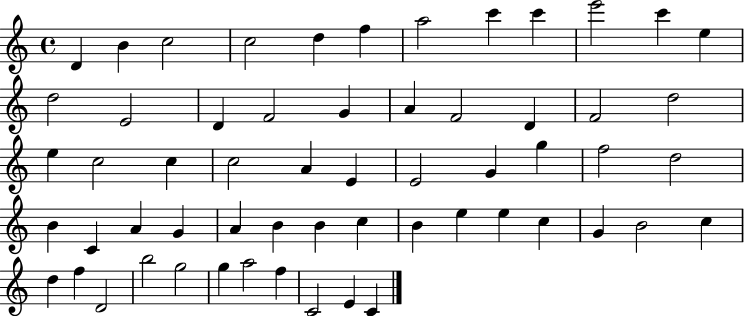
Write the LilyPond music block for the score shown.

{
  \clef treble
  \time 4/4
  \defaultTimeSignature
  \key c \major
  d'4 b'4 c''2 | c''2 d''4 f''4 | a''2 c'''4 c'''4 | e'''2 c'''4 e''4 | \break d''2 e'2 | d'4 f'2 g'4 | a'4 f'2 d'4 | f'2 d''2 | \break e''4 c''2 c''4 | c''2 a'4 e'4 | e'2 g'4 g''4 | f''2 d''2 | \break b'4 c'4 a'4 g'4 | a'4 b'4 b'4 c''4 | b'4 e''4 e''4 c''4 | g'4 b'2 c''4 | \break d''4 f''4 d'2 | b''2 g''2 | g''4 a''2 f''4 | c'2 e'4 c'4 | \break \bar "|."
}